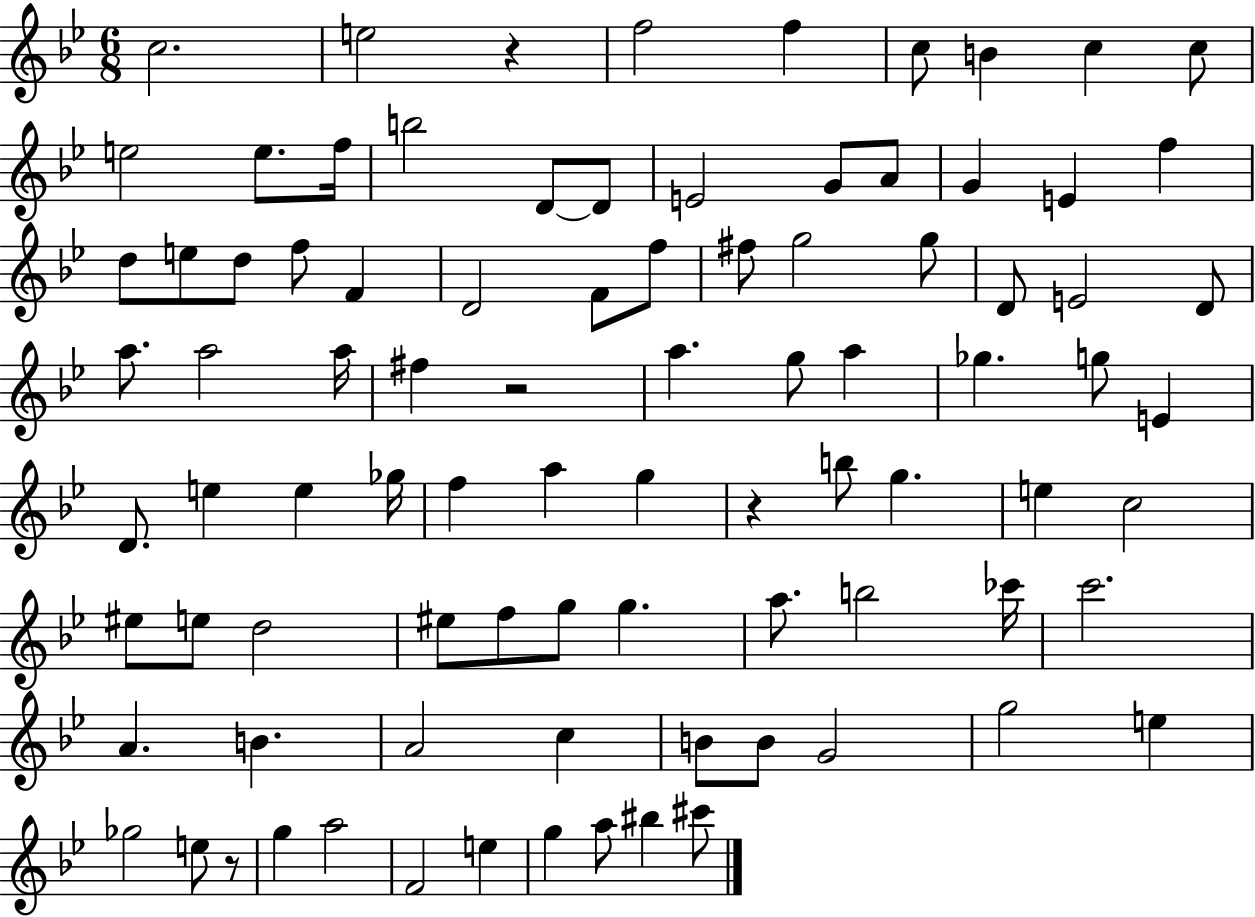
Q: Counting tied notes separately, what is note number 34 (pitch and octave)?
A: D4